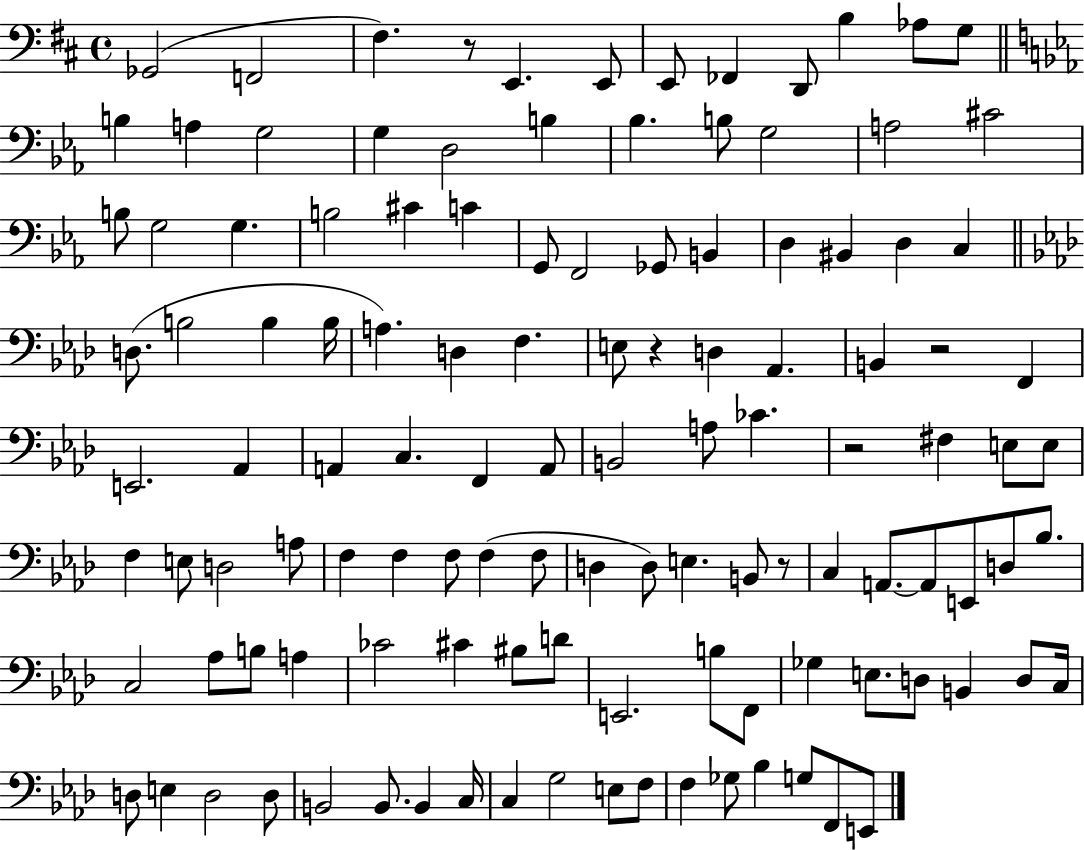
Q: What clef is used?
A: bass